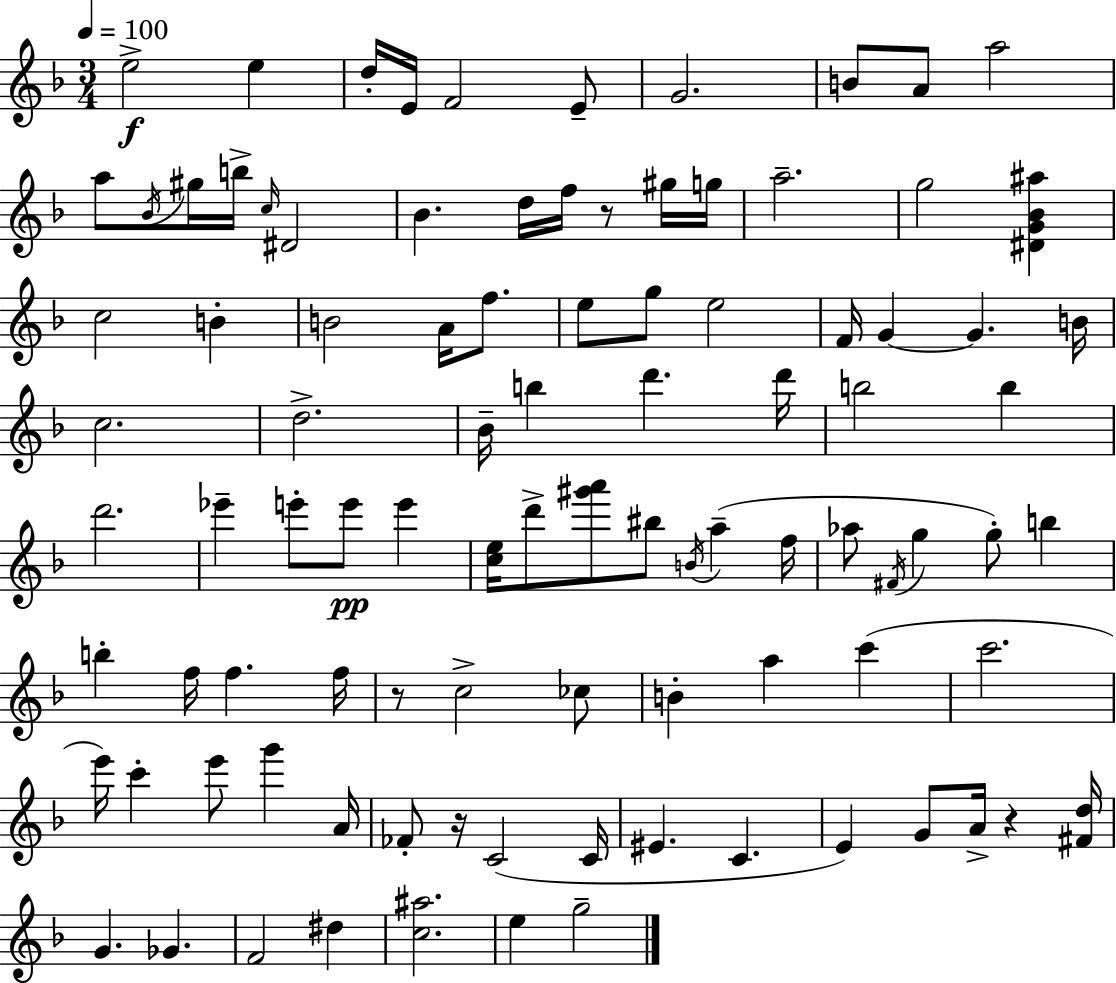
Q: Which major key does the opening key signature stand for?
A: F major